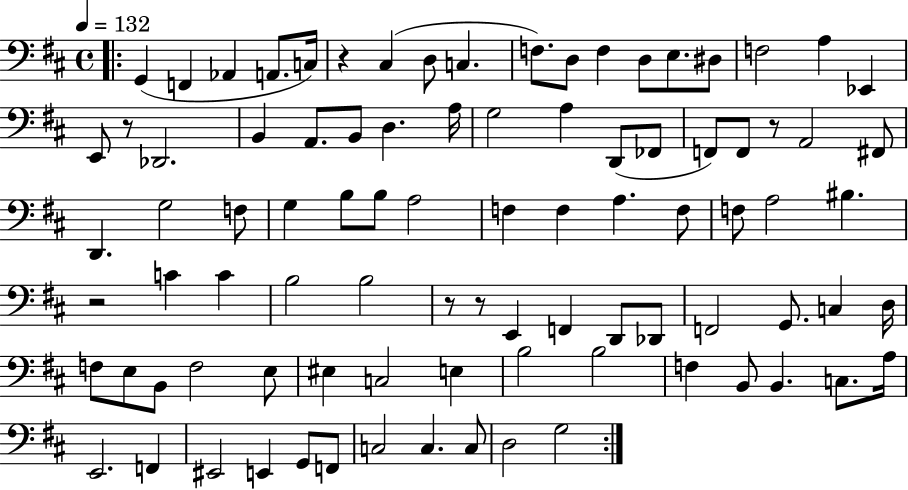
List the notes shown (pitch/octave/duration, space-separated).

G2/q F2/q Ab2/q A2/e. C3/s R/q C#3/q D3/e C3/q. F3/e. D3/e F3/q D3/e E3/e. D#3/e F3/h A3/q Eb2/q E2/e R/e Db2/h. B2/q A2/e. B2/e D3/q. A3/s G3/h A3/q D2/e Fb2/e F2/e F2/e R/e A2/h F#2/e D2/q. G3/h F3/e G3/q B3/e B3/e A3/h F3/q F3/q A3/q. F3/e F3/e A3/h B#3/q. R/h C4/q C4/q B3/h B3/h R/e R/e E2/q F2/q D2/e Db2/e F2/h G2/e. C3/q D3/s F3/e E3/e B2/e F3/h E3/e E#3/q C3/h E3/q B3/h B3/h F3/q B2/e B2/q. C3/e. A3/s E2/h. F2/q E#2/h E2/q G2/e F2/e C3/h C3/q. C3/e D3/h G3/h